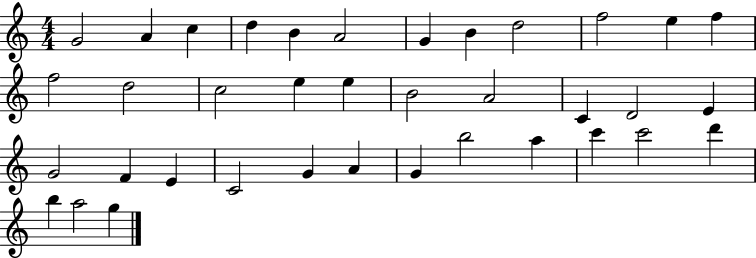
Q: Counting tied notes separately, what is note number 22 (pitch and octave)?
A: E4